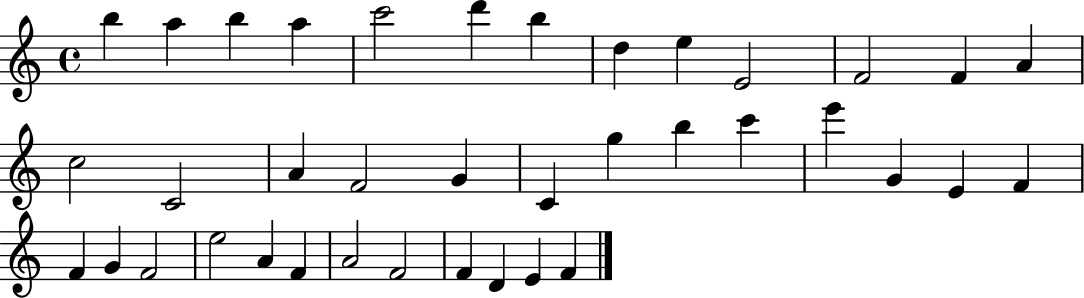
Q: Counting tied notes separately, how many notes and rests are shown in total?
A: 38